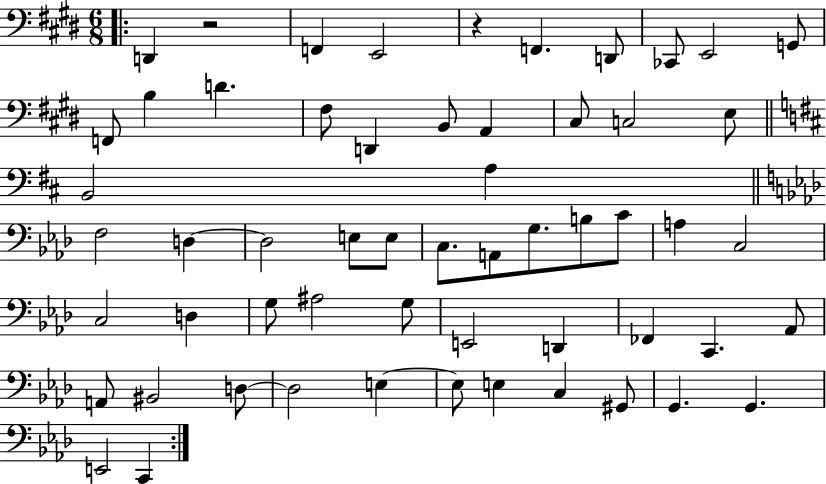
D2/q R/h F2/q E2/h R/q F2/q. D2/e Cb2/e E2/h G2/e F2/e B3/q D4/q. F#3/e D2/q B2/e A2/q C#3/e C3/h E3/e B2/h A3/q F3/h D3/q D3/h E3/e E3/e C3/e. A2/e G3/e. B3/e C4/e A3/q C3/h C3/h D3/q G3/e A#3/h G3/e E2/h D2/q Fb2/q C2/q. Ab2/e A2/e B#2/h D3/e D3/h E3/q E3/e E3/q C3/q G#2/e G2/q. G2/q. E2/h C2/q